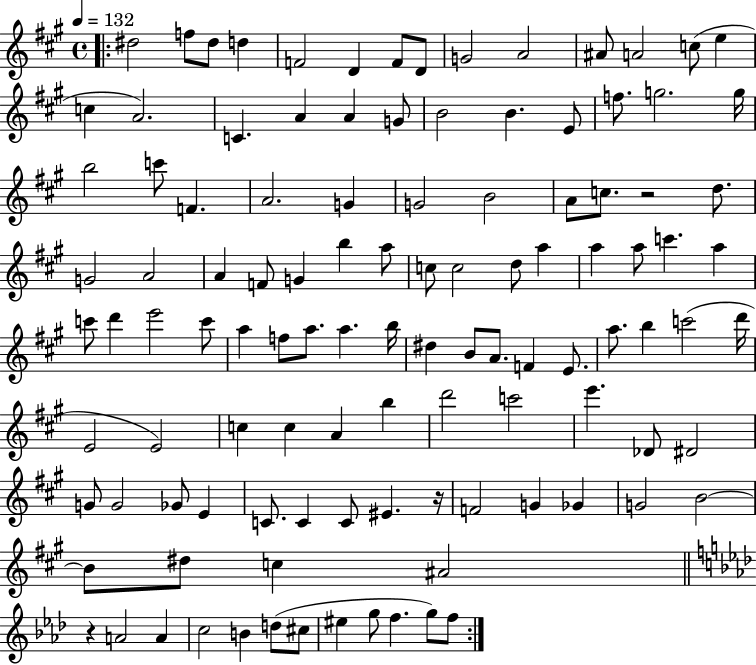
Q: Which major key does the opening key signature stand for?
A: A major